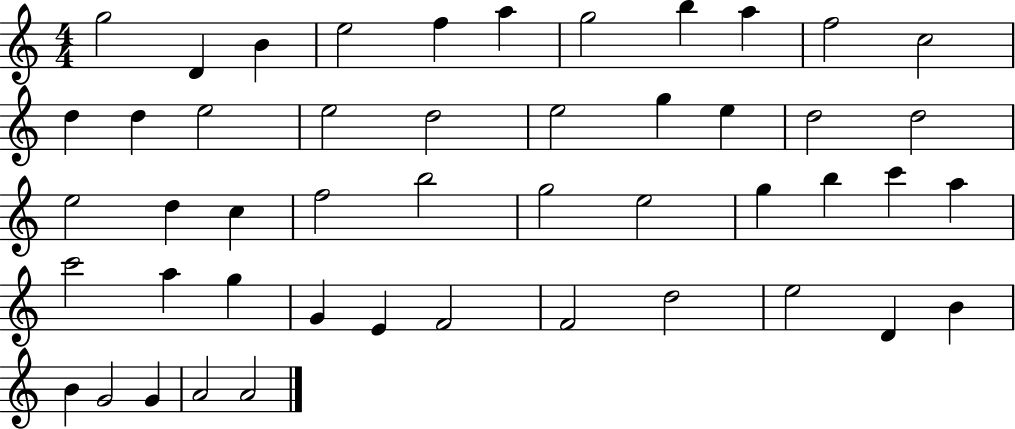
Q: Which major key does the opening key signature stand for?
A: C major